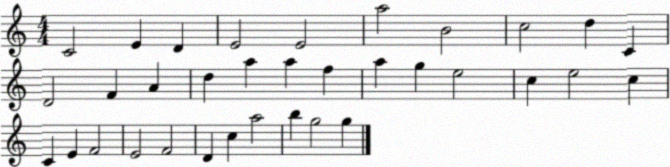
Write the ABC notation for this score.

X:1
T:
M:4/4
L:1/8
K:C
C4 E2 D2 | E4 E4 | a4 B4 | c4 d2 C2 |
D4 F2 A2 | d2 a2 a2 f2 | a2 g2 e4 | c2 e4 c2 |
C2 E2 F4 | E4 F4 | D2 c2 a4 | b2 g4 g2 |]